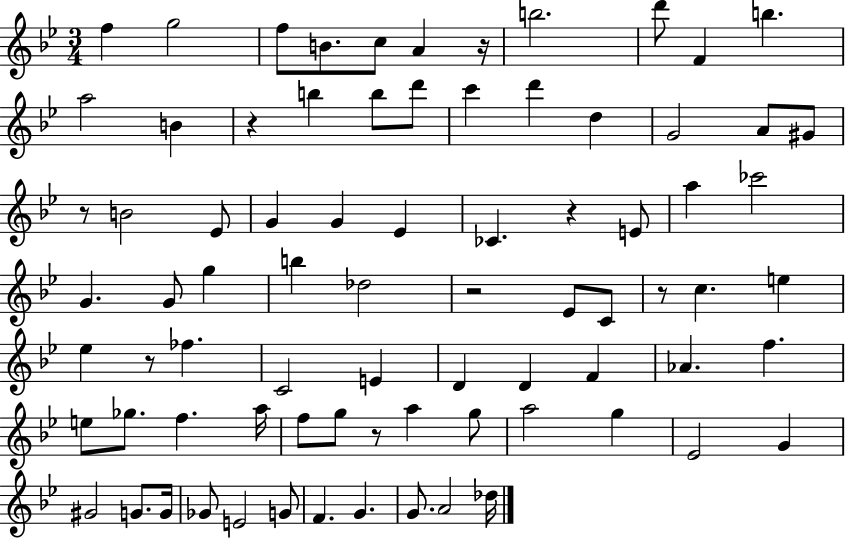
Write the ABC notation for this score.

X:1
T:
M:3/4
L:1/8
K:Bb
f2 g4 | f =B3/2 c A2 z/2 | =b6 | d' F2 =b3 |
a4 =B2 | z2 =b2 =b d' | c'2 d'2 d2 | G4 A ^G |
z =B4 E | G2 G2 E2 | _C3 z2 =E | a2 _c'4 |
G3 G g2 | =b2 _d4 | z4 E C | z c3 =e2 |
e2 z _f3 | C4 =E2 | D2 D2 F2 | _A3 f3 |
=e _g3/2 f3 a/2 | f g z a2 g | a4 g2 | E4 G2 |
^G4 =G3/2 =G/2 | _G =E4 =G | F3 G3 | G3/2 A4 _d/2 |]